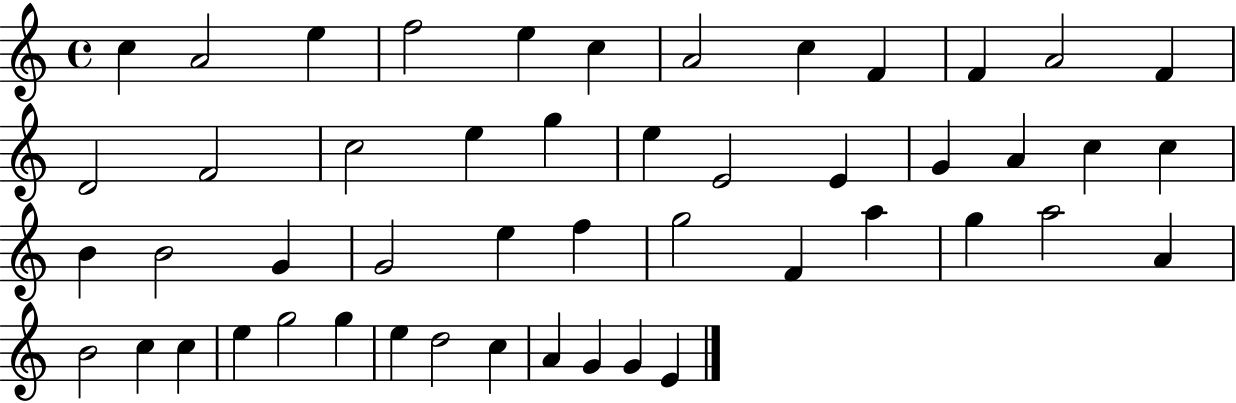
X:1
T:
M:C
L:1/8
K:C
c2 A4 e2 | f4 e2 c2 | A4 c2 F2 | F2 A4 F2 |
D4 F4 | c4 e2 g2 | e2 E4 E2 | G2 A2 c2 c2 |
B2 B4 G2 | G4 e2 f2 | g4 F2 a2 | g2 a4 A2 |
B4 c2 c2 | e2 g4 g2 | e2 d4 c2 | A2 G2 G2 E2 |]